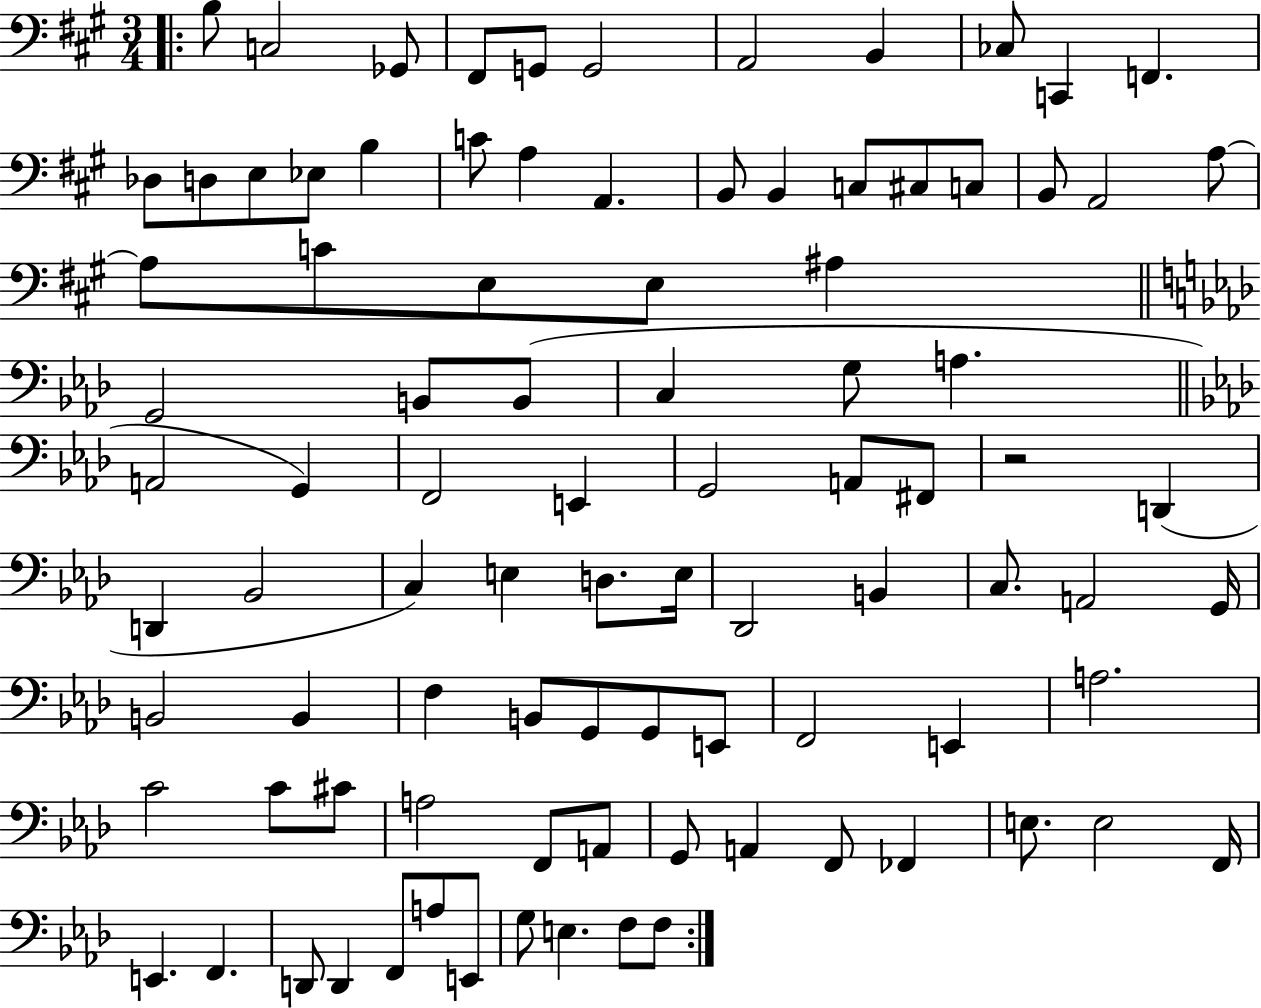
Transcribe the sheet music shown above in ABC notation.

X:1
T:
M:3/4
L:1/8
K:A clef=bass
|: B, =C,4 _G,, | F,, =G,, =G,,4 | A,,4 B,,2 | _C, =C,,2 =F,,3 |
_D, =D, E, _E, B,2 | =C A,2 A,,3 | B,, B,,2 =C, ^C, =C, | B,, A,,4 A,- |
A, =C E, E, ^A,2 ||
K:Fm clef=bass
G,,4 =B,, (=B,, | C,2 G, =A,3 ||
K:Ab clef=bass
=A,,4 G,,2) | F,,4 =E,,2 | G,,4 =A,, ^F,, | z4 (=D,,2 |
=D,,2 B,,4 | C,2) =E,2 =D,3/2 =E,/2 | D,,4 =B,,2 | C,3/2 =A,,4 G,,/2 |
=B,,4 =B,,2 | F,2 =B,, G,, G,, =E,, | F,,4 =E,,2 | =A,6 |
C4 C ^C | =A,4 F,, =A,, | G,, =A,,2 F,, _F,,2 | =E,3/2 =E,4 F,,/2 |
=E,,3 F,,3 | =D,, =D,,2 F,, =A, =E,, | G, =E,3 F, F, :|